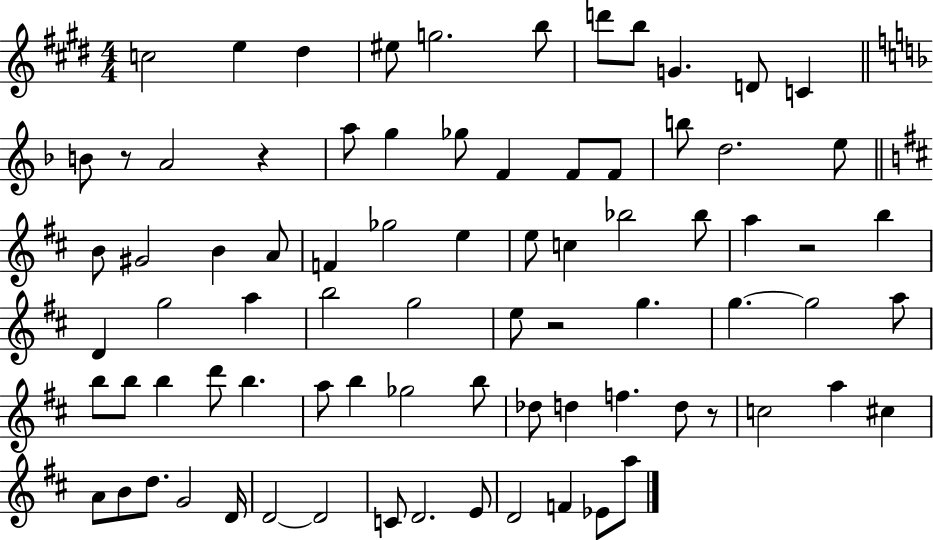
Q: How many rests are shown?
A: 5